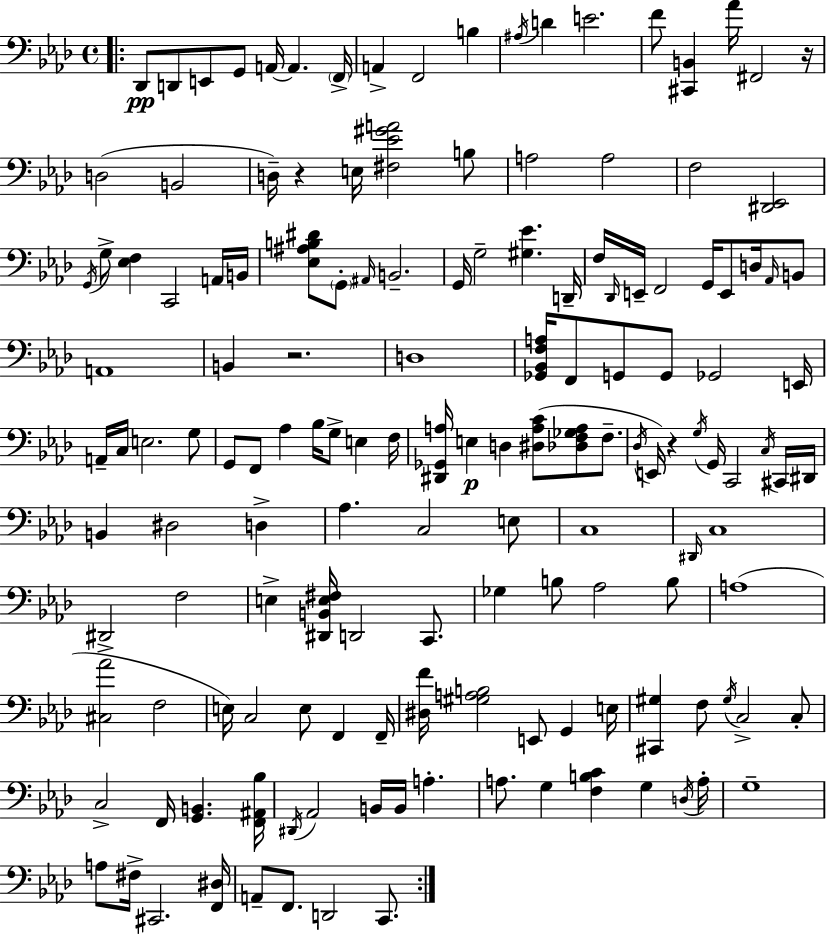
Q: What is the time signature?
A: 4/4